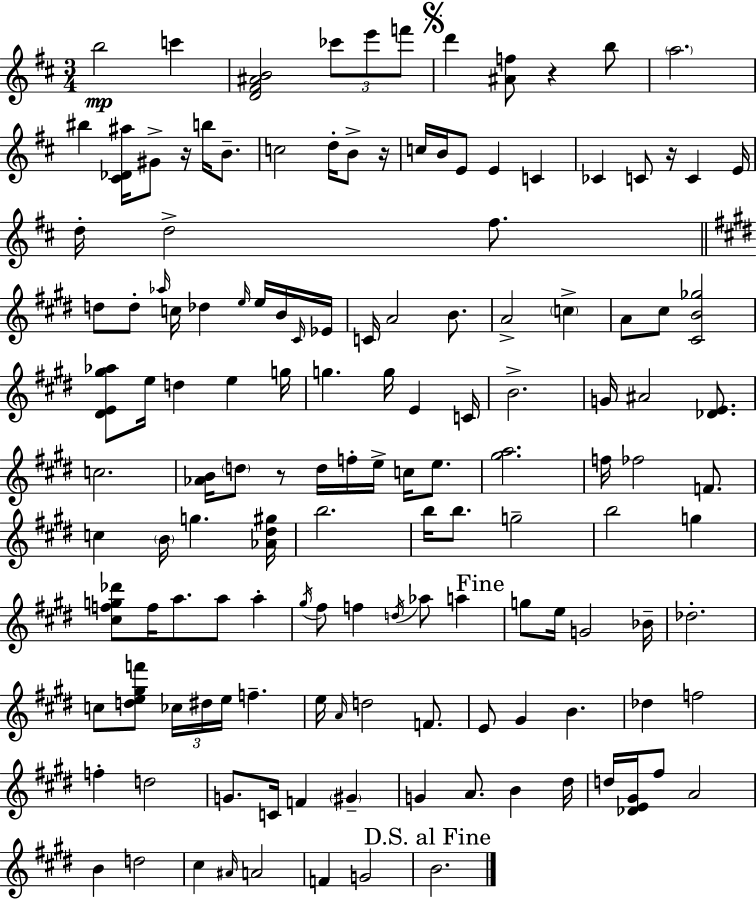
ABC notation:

X:1
T:
M:3/4
L:1/8
K:D
!mp!b4 =c'2 | [DF^AB]4 (3_c' e' =f' !segno!| d'2 [^A=f] z2 b | a6 |
^b2 [C_D^a]/2 !accent!^G z/2 =b/2 !tenuto!=B3/2 | =c4 .d/2 !accent!B z/2 | =c/2 B/2 E E2 =C2 | _C2 =C z/2 =C2 E/2 |
.d/2 !accent!d4 f3/2 ||
K:E
=d .=d {_a/2} =c/2 _d2 {e/2} e/2 B/2 {^C/2} _E/2 | =C/2 A4 B3/2 | !accent!A4 !accent!=c2 | A c [CB_g]4 |
[DEg_a] e/2 =d2 e2 =g/2 | =g3 =g/2 E2 =C/2 | !accent!B6 | =G/2 ^A4 [_DE]3/2 |
=c6 | [_AB]/2 =d z =d/2 .=f/2 !accent!e/2 =c/2 e3/2 | [ga]6 | =f/2 _f4 =F3/2 |
=c2 B/2 =g3 [_Ad^g]/2 | b6 | b/2 b3/2 !tenuto!=g4 | b4 =g2 |
[c=f=g_d'] =f/2 a3/2 a .a2 | {/g/2} f =f2 {/=d/2} _a =a2 "^Fine"| =g e/2 =G4 !tenuto!_B/2 | ._d6 |
=c [=deg=f'] (3_c/2 ^d/2 e/2 !tenuto!=f3 | e/2 {A/2} =d4 =F3/2 | E G2 B3 | _d2 =f4 |
.=f2 =d4 | =G3/2 =C/2 =F2 !tenuto!^G2 | =G2 A3/2 B2 d/2 | =d/2 [_DEG]/2 f A4 |
B2 =d4 | c2 {^A/2} =A4 | =F2 =G4 | B6 "^D.S. al Fine"|]